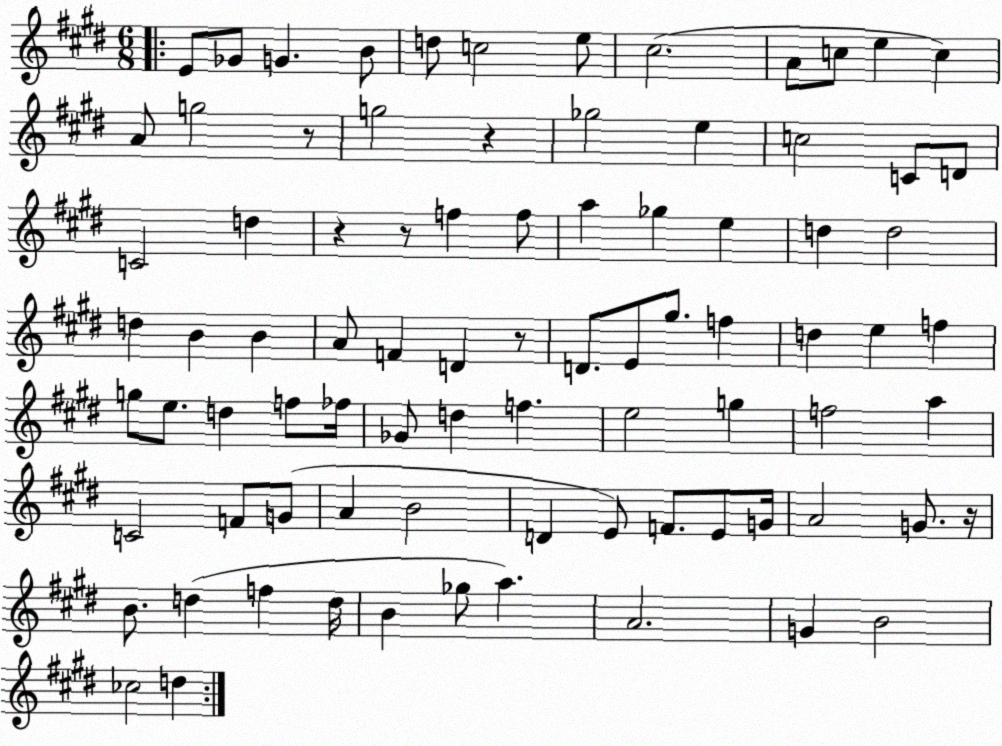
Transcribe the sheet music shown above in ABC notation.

X:1
T:
M:6/8
L:1/8
K:E
|: E _G =G3 B | =d =c4 e | (c6 | A =c e2 =c2) |
A =g4 z | =g4 z2 | _g4 e2 | =c4 =C =D |
=C4 =d2 | z2 z =f2 =f | a2 _g2 e2 | =d2 =d4 |
=d2 B2 B2 | A =F2 =D2 z | =D3/2 E g3/2 =f2 | =d2 e2 =f2 |
=g e3/2 =d2 =f _f/2 | _G =d2 =f3 | e4 =g2 | =f4 a2 |
=C4 =F (=G | A2 B4 | =D2 E) =F3/2 E =G/2 | A4 =G3/2 z/2 |
B3/2 (=d2 =f2 =d/2 | B2 _g a3) | A6 | =G2 B4 |
_c4 =d2 :|